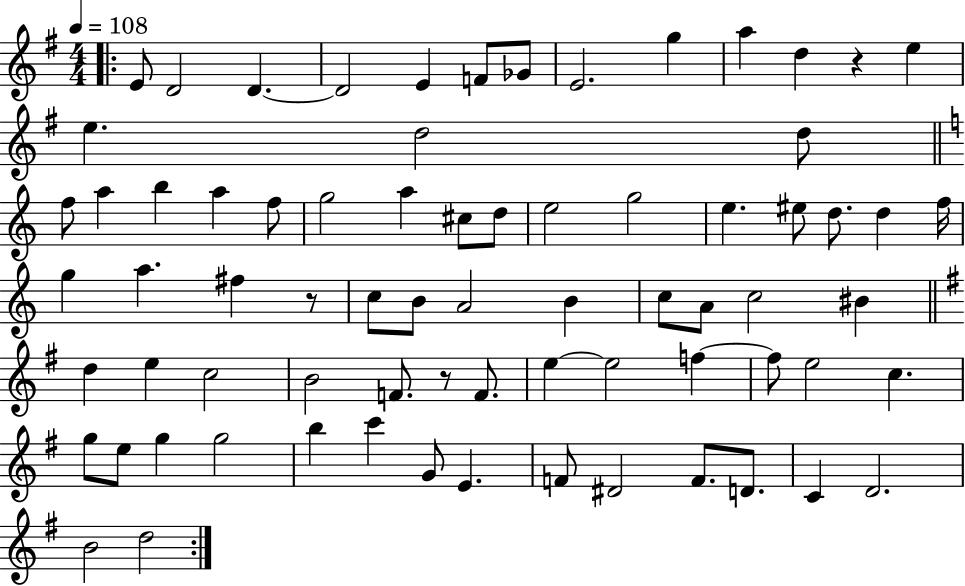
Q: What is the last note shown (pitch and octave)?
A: D5